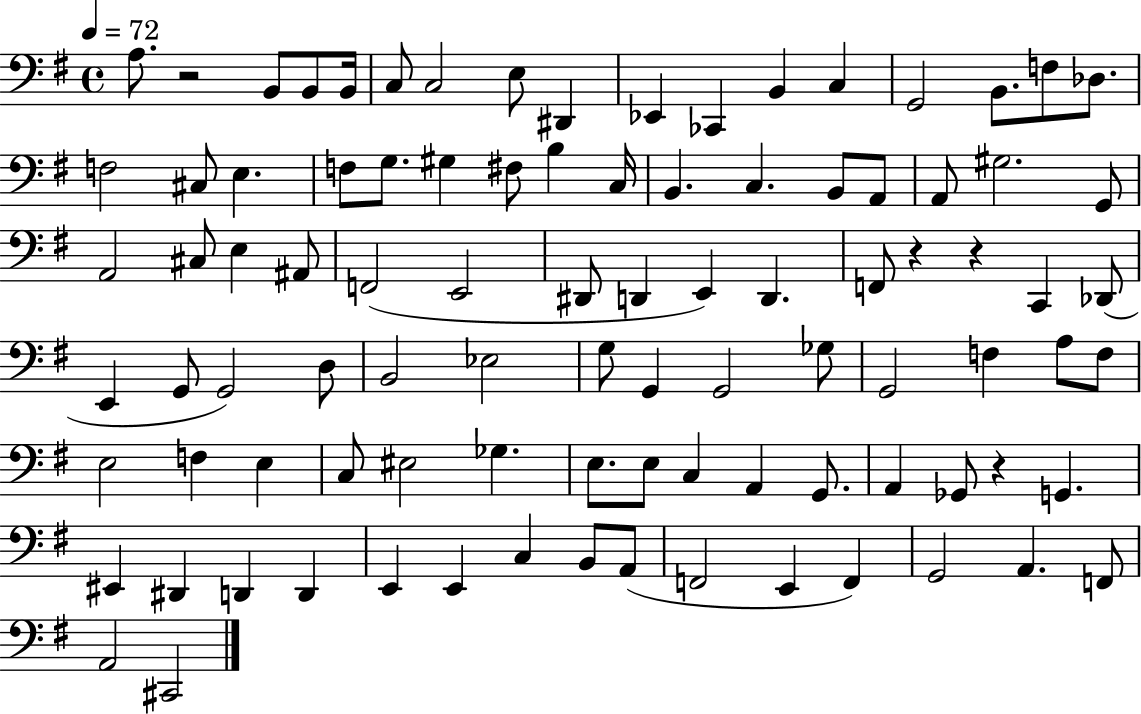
{
  \clef bass
  \time 4/4
  \defaultTimeSignature
  \key g \major
  \tempo 4 = 72
  a8. r2 b,8 b,8 b,16 | c8 c2 e8 dis,4 | ees,4 ces,4 b,4 c4 | g,2 b,8. f8 des8. | \break f2 cis8 e4. | f8 g8. gis4 fis8 b4 c16 | b,4. c4. b,8 a,8 | a,8 gis2. g,8 | \break a,2 cis8 e4 ais,8 | f,2( e,2 | dis,8 d,4 e,4) d,4. | f,8 r4 r4 c,4 des,8( | \break e,4 g,8 g,2) d8 | b,2 ees2 | g8 g,4 g,2 ges8 | g,2 f4 a8 f8 | \break e2 f4 e4 | c8 eis2 ges4. | e8. e8 c4 a,4 g,8. | a,4 ges,8 r4 g,4. | \break eis,4 dis,4 d,4 d,4 | e,4 e,4 c4 b,8 a,8( | f,2 e,4 f,4) | g,2 a,4. f,8 | \break a,2 cis,2 | \bar "|."
}